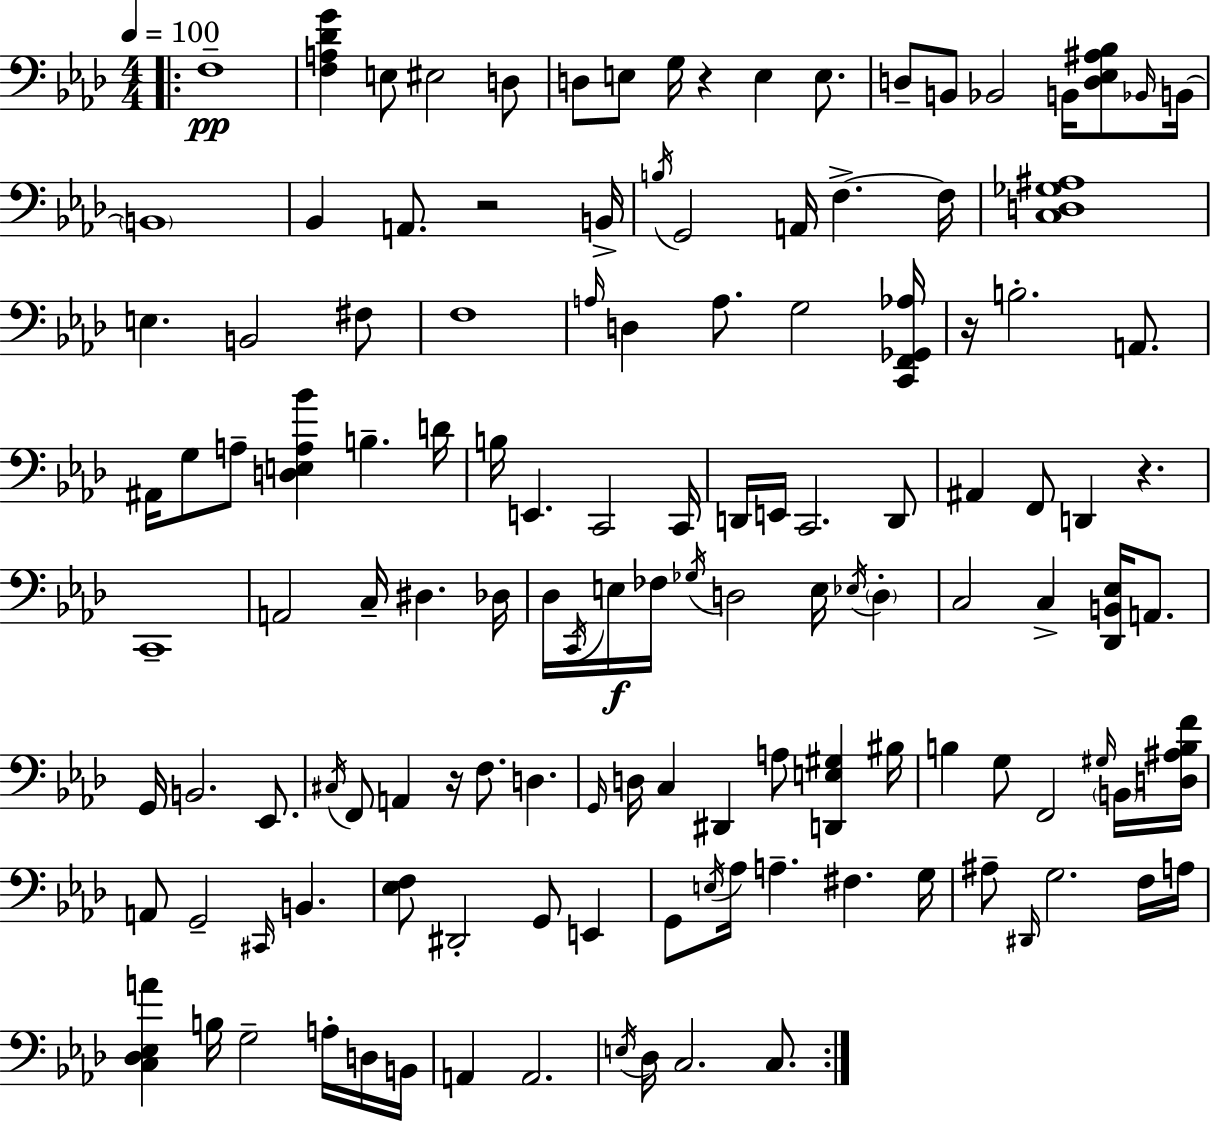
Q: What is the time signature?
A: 4/4